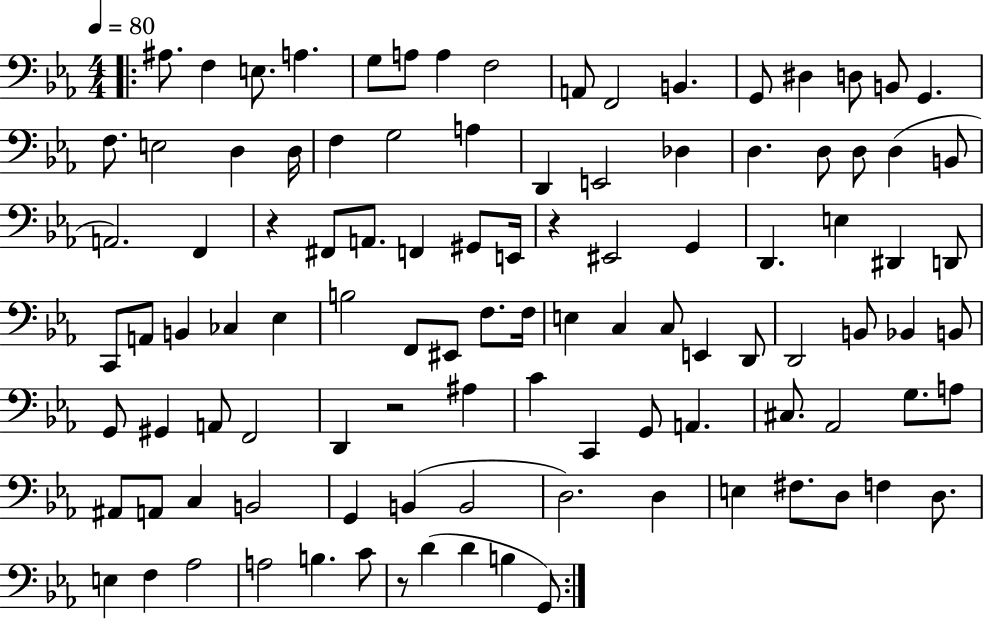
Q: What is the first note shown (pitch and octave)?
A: A#3